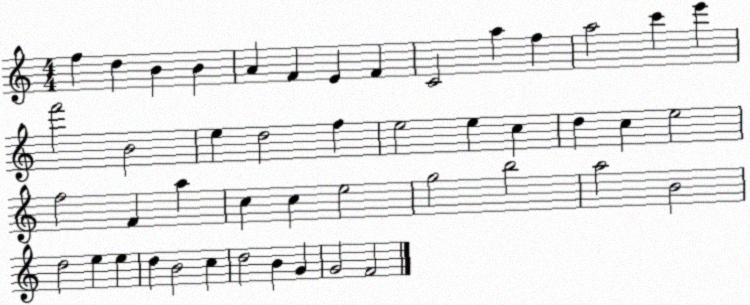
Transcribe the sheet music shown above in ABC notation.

X:1
T:
M:4/4
L:1/8
K:C
f2 d2 B2 B2 | A2 F2 E2 F2 | C4 a2 f2 | a4 c'2 e'2 |
f'4 B4 | e2 d4 f2 | e4 e2 c2 | d2 c2 e4 |
f4 F2 a2 | c2 c2 e4 | g4 b4 | a4 B4 |
d4 e2 e2 | d2 B4 c2 | d4 B2 G2 | G4 F4 |]